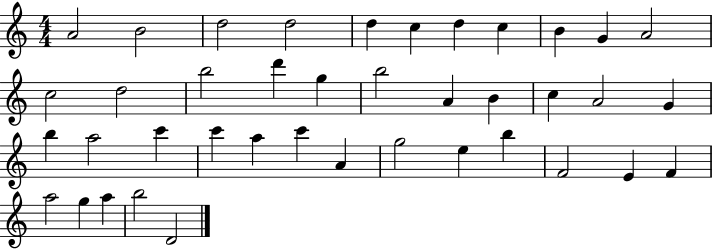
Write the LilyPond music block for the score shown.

{
  \clef treble
  \numericTimeSignature
  \time 4/4
  \key c \major
  a'2 b'2 | d''2 d''2 | d''4 c''4 d''4 c''4 | b'4 g'4 a'2 | \break c''2 d''2 | b''2 d'''4 g''4 | b''2 a'4 b'4 | c''4 a'2 g'4 | \break b''4 a''2 c'''4 | c'''4 a''4 c'''4 a'4 | g''2 e''4 b''4 | f'2 e'4 f'4 | \break a''2 g''4 a''4 | b''2 d'2 | \bar "|."
}